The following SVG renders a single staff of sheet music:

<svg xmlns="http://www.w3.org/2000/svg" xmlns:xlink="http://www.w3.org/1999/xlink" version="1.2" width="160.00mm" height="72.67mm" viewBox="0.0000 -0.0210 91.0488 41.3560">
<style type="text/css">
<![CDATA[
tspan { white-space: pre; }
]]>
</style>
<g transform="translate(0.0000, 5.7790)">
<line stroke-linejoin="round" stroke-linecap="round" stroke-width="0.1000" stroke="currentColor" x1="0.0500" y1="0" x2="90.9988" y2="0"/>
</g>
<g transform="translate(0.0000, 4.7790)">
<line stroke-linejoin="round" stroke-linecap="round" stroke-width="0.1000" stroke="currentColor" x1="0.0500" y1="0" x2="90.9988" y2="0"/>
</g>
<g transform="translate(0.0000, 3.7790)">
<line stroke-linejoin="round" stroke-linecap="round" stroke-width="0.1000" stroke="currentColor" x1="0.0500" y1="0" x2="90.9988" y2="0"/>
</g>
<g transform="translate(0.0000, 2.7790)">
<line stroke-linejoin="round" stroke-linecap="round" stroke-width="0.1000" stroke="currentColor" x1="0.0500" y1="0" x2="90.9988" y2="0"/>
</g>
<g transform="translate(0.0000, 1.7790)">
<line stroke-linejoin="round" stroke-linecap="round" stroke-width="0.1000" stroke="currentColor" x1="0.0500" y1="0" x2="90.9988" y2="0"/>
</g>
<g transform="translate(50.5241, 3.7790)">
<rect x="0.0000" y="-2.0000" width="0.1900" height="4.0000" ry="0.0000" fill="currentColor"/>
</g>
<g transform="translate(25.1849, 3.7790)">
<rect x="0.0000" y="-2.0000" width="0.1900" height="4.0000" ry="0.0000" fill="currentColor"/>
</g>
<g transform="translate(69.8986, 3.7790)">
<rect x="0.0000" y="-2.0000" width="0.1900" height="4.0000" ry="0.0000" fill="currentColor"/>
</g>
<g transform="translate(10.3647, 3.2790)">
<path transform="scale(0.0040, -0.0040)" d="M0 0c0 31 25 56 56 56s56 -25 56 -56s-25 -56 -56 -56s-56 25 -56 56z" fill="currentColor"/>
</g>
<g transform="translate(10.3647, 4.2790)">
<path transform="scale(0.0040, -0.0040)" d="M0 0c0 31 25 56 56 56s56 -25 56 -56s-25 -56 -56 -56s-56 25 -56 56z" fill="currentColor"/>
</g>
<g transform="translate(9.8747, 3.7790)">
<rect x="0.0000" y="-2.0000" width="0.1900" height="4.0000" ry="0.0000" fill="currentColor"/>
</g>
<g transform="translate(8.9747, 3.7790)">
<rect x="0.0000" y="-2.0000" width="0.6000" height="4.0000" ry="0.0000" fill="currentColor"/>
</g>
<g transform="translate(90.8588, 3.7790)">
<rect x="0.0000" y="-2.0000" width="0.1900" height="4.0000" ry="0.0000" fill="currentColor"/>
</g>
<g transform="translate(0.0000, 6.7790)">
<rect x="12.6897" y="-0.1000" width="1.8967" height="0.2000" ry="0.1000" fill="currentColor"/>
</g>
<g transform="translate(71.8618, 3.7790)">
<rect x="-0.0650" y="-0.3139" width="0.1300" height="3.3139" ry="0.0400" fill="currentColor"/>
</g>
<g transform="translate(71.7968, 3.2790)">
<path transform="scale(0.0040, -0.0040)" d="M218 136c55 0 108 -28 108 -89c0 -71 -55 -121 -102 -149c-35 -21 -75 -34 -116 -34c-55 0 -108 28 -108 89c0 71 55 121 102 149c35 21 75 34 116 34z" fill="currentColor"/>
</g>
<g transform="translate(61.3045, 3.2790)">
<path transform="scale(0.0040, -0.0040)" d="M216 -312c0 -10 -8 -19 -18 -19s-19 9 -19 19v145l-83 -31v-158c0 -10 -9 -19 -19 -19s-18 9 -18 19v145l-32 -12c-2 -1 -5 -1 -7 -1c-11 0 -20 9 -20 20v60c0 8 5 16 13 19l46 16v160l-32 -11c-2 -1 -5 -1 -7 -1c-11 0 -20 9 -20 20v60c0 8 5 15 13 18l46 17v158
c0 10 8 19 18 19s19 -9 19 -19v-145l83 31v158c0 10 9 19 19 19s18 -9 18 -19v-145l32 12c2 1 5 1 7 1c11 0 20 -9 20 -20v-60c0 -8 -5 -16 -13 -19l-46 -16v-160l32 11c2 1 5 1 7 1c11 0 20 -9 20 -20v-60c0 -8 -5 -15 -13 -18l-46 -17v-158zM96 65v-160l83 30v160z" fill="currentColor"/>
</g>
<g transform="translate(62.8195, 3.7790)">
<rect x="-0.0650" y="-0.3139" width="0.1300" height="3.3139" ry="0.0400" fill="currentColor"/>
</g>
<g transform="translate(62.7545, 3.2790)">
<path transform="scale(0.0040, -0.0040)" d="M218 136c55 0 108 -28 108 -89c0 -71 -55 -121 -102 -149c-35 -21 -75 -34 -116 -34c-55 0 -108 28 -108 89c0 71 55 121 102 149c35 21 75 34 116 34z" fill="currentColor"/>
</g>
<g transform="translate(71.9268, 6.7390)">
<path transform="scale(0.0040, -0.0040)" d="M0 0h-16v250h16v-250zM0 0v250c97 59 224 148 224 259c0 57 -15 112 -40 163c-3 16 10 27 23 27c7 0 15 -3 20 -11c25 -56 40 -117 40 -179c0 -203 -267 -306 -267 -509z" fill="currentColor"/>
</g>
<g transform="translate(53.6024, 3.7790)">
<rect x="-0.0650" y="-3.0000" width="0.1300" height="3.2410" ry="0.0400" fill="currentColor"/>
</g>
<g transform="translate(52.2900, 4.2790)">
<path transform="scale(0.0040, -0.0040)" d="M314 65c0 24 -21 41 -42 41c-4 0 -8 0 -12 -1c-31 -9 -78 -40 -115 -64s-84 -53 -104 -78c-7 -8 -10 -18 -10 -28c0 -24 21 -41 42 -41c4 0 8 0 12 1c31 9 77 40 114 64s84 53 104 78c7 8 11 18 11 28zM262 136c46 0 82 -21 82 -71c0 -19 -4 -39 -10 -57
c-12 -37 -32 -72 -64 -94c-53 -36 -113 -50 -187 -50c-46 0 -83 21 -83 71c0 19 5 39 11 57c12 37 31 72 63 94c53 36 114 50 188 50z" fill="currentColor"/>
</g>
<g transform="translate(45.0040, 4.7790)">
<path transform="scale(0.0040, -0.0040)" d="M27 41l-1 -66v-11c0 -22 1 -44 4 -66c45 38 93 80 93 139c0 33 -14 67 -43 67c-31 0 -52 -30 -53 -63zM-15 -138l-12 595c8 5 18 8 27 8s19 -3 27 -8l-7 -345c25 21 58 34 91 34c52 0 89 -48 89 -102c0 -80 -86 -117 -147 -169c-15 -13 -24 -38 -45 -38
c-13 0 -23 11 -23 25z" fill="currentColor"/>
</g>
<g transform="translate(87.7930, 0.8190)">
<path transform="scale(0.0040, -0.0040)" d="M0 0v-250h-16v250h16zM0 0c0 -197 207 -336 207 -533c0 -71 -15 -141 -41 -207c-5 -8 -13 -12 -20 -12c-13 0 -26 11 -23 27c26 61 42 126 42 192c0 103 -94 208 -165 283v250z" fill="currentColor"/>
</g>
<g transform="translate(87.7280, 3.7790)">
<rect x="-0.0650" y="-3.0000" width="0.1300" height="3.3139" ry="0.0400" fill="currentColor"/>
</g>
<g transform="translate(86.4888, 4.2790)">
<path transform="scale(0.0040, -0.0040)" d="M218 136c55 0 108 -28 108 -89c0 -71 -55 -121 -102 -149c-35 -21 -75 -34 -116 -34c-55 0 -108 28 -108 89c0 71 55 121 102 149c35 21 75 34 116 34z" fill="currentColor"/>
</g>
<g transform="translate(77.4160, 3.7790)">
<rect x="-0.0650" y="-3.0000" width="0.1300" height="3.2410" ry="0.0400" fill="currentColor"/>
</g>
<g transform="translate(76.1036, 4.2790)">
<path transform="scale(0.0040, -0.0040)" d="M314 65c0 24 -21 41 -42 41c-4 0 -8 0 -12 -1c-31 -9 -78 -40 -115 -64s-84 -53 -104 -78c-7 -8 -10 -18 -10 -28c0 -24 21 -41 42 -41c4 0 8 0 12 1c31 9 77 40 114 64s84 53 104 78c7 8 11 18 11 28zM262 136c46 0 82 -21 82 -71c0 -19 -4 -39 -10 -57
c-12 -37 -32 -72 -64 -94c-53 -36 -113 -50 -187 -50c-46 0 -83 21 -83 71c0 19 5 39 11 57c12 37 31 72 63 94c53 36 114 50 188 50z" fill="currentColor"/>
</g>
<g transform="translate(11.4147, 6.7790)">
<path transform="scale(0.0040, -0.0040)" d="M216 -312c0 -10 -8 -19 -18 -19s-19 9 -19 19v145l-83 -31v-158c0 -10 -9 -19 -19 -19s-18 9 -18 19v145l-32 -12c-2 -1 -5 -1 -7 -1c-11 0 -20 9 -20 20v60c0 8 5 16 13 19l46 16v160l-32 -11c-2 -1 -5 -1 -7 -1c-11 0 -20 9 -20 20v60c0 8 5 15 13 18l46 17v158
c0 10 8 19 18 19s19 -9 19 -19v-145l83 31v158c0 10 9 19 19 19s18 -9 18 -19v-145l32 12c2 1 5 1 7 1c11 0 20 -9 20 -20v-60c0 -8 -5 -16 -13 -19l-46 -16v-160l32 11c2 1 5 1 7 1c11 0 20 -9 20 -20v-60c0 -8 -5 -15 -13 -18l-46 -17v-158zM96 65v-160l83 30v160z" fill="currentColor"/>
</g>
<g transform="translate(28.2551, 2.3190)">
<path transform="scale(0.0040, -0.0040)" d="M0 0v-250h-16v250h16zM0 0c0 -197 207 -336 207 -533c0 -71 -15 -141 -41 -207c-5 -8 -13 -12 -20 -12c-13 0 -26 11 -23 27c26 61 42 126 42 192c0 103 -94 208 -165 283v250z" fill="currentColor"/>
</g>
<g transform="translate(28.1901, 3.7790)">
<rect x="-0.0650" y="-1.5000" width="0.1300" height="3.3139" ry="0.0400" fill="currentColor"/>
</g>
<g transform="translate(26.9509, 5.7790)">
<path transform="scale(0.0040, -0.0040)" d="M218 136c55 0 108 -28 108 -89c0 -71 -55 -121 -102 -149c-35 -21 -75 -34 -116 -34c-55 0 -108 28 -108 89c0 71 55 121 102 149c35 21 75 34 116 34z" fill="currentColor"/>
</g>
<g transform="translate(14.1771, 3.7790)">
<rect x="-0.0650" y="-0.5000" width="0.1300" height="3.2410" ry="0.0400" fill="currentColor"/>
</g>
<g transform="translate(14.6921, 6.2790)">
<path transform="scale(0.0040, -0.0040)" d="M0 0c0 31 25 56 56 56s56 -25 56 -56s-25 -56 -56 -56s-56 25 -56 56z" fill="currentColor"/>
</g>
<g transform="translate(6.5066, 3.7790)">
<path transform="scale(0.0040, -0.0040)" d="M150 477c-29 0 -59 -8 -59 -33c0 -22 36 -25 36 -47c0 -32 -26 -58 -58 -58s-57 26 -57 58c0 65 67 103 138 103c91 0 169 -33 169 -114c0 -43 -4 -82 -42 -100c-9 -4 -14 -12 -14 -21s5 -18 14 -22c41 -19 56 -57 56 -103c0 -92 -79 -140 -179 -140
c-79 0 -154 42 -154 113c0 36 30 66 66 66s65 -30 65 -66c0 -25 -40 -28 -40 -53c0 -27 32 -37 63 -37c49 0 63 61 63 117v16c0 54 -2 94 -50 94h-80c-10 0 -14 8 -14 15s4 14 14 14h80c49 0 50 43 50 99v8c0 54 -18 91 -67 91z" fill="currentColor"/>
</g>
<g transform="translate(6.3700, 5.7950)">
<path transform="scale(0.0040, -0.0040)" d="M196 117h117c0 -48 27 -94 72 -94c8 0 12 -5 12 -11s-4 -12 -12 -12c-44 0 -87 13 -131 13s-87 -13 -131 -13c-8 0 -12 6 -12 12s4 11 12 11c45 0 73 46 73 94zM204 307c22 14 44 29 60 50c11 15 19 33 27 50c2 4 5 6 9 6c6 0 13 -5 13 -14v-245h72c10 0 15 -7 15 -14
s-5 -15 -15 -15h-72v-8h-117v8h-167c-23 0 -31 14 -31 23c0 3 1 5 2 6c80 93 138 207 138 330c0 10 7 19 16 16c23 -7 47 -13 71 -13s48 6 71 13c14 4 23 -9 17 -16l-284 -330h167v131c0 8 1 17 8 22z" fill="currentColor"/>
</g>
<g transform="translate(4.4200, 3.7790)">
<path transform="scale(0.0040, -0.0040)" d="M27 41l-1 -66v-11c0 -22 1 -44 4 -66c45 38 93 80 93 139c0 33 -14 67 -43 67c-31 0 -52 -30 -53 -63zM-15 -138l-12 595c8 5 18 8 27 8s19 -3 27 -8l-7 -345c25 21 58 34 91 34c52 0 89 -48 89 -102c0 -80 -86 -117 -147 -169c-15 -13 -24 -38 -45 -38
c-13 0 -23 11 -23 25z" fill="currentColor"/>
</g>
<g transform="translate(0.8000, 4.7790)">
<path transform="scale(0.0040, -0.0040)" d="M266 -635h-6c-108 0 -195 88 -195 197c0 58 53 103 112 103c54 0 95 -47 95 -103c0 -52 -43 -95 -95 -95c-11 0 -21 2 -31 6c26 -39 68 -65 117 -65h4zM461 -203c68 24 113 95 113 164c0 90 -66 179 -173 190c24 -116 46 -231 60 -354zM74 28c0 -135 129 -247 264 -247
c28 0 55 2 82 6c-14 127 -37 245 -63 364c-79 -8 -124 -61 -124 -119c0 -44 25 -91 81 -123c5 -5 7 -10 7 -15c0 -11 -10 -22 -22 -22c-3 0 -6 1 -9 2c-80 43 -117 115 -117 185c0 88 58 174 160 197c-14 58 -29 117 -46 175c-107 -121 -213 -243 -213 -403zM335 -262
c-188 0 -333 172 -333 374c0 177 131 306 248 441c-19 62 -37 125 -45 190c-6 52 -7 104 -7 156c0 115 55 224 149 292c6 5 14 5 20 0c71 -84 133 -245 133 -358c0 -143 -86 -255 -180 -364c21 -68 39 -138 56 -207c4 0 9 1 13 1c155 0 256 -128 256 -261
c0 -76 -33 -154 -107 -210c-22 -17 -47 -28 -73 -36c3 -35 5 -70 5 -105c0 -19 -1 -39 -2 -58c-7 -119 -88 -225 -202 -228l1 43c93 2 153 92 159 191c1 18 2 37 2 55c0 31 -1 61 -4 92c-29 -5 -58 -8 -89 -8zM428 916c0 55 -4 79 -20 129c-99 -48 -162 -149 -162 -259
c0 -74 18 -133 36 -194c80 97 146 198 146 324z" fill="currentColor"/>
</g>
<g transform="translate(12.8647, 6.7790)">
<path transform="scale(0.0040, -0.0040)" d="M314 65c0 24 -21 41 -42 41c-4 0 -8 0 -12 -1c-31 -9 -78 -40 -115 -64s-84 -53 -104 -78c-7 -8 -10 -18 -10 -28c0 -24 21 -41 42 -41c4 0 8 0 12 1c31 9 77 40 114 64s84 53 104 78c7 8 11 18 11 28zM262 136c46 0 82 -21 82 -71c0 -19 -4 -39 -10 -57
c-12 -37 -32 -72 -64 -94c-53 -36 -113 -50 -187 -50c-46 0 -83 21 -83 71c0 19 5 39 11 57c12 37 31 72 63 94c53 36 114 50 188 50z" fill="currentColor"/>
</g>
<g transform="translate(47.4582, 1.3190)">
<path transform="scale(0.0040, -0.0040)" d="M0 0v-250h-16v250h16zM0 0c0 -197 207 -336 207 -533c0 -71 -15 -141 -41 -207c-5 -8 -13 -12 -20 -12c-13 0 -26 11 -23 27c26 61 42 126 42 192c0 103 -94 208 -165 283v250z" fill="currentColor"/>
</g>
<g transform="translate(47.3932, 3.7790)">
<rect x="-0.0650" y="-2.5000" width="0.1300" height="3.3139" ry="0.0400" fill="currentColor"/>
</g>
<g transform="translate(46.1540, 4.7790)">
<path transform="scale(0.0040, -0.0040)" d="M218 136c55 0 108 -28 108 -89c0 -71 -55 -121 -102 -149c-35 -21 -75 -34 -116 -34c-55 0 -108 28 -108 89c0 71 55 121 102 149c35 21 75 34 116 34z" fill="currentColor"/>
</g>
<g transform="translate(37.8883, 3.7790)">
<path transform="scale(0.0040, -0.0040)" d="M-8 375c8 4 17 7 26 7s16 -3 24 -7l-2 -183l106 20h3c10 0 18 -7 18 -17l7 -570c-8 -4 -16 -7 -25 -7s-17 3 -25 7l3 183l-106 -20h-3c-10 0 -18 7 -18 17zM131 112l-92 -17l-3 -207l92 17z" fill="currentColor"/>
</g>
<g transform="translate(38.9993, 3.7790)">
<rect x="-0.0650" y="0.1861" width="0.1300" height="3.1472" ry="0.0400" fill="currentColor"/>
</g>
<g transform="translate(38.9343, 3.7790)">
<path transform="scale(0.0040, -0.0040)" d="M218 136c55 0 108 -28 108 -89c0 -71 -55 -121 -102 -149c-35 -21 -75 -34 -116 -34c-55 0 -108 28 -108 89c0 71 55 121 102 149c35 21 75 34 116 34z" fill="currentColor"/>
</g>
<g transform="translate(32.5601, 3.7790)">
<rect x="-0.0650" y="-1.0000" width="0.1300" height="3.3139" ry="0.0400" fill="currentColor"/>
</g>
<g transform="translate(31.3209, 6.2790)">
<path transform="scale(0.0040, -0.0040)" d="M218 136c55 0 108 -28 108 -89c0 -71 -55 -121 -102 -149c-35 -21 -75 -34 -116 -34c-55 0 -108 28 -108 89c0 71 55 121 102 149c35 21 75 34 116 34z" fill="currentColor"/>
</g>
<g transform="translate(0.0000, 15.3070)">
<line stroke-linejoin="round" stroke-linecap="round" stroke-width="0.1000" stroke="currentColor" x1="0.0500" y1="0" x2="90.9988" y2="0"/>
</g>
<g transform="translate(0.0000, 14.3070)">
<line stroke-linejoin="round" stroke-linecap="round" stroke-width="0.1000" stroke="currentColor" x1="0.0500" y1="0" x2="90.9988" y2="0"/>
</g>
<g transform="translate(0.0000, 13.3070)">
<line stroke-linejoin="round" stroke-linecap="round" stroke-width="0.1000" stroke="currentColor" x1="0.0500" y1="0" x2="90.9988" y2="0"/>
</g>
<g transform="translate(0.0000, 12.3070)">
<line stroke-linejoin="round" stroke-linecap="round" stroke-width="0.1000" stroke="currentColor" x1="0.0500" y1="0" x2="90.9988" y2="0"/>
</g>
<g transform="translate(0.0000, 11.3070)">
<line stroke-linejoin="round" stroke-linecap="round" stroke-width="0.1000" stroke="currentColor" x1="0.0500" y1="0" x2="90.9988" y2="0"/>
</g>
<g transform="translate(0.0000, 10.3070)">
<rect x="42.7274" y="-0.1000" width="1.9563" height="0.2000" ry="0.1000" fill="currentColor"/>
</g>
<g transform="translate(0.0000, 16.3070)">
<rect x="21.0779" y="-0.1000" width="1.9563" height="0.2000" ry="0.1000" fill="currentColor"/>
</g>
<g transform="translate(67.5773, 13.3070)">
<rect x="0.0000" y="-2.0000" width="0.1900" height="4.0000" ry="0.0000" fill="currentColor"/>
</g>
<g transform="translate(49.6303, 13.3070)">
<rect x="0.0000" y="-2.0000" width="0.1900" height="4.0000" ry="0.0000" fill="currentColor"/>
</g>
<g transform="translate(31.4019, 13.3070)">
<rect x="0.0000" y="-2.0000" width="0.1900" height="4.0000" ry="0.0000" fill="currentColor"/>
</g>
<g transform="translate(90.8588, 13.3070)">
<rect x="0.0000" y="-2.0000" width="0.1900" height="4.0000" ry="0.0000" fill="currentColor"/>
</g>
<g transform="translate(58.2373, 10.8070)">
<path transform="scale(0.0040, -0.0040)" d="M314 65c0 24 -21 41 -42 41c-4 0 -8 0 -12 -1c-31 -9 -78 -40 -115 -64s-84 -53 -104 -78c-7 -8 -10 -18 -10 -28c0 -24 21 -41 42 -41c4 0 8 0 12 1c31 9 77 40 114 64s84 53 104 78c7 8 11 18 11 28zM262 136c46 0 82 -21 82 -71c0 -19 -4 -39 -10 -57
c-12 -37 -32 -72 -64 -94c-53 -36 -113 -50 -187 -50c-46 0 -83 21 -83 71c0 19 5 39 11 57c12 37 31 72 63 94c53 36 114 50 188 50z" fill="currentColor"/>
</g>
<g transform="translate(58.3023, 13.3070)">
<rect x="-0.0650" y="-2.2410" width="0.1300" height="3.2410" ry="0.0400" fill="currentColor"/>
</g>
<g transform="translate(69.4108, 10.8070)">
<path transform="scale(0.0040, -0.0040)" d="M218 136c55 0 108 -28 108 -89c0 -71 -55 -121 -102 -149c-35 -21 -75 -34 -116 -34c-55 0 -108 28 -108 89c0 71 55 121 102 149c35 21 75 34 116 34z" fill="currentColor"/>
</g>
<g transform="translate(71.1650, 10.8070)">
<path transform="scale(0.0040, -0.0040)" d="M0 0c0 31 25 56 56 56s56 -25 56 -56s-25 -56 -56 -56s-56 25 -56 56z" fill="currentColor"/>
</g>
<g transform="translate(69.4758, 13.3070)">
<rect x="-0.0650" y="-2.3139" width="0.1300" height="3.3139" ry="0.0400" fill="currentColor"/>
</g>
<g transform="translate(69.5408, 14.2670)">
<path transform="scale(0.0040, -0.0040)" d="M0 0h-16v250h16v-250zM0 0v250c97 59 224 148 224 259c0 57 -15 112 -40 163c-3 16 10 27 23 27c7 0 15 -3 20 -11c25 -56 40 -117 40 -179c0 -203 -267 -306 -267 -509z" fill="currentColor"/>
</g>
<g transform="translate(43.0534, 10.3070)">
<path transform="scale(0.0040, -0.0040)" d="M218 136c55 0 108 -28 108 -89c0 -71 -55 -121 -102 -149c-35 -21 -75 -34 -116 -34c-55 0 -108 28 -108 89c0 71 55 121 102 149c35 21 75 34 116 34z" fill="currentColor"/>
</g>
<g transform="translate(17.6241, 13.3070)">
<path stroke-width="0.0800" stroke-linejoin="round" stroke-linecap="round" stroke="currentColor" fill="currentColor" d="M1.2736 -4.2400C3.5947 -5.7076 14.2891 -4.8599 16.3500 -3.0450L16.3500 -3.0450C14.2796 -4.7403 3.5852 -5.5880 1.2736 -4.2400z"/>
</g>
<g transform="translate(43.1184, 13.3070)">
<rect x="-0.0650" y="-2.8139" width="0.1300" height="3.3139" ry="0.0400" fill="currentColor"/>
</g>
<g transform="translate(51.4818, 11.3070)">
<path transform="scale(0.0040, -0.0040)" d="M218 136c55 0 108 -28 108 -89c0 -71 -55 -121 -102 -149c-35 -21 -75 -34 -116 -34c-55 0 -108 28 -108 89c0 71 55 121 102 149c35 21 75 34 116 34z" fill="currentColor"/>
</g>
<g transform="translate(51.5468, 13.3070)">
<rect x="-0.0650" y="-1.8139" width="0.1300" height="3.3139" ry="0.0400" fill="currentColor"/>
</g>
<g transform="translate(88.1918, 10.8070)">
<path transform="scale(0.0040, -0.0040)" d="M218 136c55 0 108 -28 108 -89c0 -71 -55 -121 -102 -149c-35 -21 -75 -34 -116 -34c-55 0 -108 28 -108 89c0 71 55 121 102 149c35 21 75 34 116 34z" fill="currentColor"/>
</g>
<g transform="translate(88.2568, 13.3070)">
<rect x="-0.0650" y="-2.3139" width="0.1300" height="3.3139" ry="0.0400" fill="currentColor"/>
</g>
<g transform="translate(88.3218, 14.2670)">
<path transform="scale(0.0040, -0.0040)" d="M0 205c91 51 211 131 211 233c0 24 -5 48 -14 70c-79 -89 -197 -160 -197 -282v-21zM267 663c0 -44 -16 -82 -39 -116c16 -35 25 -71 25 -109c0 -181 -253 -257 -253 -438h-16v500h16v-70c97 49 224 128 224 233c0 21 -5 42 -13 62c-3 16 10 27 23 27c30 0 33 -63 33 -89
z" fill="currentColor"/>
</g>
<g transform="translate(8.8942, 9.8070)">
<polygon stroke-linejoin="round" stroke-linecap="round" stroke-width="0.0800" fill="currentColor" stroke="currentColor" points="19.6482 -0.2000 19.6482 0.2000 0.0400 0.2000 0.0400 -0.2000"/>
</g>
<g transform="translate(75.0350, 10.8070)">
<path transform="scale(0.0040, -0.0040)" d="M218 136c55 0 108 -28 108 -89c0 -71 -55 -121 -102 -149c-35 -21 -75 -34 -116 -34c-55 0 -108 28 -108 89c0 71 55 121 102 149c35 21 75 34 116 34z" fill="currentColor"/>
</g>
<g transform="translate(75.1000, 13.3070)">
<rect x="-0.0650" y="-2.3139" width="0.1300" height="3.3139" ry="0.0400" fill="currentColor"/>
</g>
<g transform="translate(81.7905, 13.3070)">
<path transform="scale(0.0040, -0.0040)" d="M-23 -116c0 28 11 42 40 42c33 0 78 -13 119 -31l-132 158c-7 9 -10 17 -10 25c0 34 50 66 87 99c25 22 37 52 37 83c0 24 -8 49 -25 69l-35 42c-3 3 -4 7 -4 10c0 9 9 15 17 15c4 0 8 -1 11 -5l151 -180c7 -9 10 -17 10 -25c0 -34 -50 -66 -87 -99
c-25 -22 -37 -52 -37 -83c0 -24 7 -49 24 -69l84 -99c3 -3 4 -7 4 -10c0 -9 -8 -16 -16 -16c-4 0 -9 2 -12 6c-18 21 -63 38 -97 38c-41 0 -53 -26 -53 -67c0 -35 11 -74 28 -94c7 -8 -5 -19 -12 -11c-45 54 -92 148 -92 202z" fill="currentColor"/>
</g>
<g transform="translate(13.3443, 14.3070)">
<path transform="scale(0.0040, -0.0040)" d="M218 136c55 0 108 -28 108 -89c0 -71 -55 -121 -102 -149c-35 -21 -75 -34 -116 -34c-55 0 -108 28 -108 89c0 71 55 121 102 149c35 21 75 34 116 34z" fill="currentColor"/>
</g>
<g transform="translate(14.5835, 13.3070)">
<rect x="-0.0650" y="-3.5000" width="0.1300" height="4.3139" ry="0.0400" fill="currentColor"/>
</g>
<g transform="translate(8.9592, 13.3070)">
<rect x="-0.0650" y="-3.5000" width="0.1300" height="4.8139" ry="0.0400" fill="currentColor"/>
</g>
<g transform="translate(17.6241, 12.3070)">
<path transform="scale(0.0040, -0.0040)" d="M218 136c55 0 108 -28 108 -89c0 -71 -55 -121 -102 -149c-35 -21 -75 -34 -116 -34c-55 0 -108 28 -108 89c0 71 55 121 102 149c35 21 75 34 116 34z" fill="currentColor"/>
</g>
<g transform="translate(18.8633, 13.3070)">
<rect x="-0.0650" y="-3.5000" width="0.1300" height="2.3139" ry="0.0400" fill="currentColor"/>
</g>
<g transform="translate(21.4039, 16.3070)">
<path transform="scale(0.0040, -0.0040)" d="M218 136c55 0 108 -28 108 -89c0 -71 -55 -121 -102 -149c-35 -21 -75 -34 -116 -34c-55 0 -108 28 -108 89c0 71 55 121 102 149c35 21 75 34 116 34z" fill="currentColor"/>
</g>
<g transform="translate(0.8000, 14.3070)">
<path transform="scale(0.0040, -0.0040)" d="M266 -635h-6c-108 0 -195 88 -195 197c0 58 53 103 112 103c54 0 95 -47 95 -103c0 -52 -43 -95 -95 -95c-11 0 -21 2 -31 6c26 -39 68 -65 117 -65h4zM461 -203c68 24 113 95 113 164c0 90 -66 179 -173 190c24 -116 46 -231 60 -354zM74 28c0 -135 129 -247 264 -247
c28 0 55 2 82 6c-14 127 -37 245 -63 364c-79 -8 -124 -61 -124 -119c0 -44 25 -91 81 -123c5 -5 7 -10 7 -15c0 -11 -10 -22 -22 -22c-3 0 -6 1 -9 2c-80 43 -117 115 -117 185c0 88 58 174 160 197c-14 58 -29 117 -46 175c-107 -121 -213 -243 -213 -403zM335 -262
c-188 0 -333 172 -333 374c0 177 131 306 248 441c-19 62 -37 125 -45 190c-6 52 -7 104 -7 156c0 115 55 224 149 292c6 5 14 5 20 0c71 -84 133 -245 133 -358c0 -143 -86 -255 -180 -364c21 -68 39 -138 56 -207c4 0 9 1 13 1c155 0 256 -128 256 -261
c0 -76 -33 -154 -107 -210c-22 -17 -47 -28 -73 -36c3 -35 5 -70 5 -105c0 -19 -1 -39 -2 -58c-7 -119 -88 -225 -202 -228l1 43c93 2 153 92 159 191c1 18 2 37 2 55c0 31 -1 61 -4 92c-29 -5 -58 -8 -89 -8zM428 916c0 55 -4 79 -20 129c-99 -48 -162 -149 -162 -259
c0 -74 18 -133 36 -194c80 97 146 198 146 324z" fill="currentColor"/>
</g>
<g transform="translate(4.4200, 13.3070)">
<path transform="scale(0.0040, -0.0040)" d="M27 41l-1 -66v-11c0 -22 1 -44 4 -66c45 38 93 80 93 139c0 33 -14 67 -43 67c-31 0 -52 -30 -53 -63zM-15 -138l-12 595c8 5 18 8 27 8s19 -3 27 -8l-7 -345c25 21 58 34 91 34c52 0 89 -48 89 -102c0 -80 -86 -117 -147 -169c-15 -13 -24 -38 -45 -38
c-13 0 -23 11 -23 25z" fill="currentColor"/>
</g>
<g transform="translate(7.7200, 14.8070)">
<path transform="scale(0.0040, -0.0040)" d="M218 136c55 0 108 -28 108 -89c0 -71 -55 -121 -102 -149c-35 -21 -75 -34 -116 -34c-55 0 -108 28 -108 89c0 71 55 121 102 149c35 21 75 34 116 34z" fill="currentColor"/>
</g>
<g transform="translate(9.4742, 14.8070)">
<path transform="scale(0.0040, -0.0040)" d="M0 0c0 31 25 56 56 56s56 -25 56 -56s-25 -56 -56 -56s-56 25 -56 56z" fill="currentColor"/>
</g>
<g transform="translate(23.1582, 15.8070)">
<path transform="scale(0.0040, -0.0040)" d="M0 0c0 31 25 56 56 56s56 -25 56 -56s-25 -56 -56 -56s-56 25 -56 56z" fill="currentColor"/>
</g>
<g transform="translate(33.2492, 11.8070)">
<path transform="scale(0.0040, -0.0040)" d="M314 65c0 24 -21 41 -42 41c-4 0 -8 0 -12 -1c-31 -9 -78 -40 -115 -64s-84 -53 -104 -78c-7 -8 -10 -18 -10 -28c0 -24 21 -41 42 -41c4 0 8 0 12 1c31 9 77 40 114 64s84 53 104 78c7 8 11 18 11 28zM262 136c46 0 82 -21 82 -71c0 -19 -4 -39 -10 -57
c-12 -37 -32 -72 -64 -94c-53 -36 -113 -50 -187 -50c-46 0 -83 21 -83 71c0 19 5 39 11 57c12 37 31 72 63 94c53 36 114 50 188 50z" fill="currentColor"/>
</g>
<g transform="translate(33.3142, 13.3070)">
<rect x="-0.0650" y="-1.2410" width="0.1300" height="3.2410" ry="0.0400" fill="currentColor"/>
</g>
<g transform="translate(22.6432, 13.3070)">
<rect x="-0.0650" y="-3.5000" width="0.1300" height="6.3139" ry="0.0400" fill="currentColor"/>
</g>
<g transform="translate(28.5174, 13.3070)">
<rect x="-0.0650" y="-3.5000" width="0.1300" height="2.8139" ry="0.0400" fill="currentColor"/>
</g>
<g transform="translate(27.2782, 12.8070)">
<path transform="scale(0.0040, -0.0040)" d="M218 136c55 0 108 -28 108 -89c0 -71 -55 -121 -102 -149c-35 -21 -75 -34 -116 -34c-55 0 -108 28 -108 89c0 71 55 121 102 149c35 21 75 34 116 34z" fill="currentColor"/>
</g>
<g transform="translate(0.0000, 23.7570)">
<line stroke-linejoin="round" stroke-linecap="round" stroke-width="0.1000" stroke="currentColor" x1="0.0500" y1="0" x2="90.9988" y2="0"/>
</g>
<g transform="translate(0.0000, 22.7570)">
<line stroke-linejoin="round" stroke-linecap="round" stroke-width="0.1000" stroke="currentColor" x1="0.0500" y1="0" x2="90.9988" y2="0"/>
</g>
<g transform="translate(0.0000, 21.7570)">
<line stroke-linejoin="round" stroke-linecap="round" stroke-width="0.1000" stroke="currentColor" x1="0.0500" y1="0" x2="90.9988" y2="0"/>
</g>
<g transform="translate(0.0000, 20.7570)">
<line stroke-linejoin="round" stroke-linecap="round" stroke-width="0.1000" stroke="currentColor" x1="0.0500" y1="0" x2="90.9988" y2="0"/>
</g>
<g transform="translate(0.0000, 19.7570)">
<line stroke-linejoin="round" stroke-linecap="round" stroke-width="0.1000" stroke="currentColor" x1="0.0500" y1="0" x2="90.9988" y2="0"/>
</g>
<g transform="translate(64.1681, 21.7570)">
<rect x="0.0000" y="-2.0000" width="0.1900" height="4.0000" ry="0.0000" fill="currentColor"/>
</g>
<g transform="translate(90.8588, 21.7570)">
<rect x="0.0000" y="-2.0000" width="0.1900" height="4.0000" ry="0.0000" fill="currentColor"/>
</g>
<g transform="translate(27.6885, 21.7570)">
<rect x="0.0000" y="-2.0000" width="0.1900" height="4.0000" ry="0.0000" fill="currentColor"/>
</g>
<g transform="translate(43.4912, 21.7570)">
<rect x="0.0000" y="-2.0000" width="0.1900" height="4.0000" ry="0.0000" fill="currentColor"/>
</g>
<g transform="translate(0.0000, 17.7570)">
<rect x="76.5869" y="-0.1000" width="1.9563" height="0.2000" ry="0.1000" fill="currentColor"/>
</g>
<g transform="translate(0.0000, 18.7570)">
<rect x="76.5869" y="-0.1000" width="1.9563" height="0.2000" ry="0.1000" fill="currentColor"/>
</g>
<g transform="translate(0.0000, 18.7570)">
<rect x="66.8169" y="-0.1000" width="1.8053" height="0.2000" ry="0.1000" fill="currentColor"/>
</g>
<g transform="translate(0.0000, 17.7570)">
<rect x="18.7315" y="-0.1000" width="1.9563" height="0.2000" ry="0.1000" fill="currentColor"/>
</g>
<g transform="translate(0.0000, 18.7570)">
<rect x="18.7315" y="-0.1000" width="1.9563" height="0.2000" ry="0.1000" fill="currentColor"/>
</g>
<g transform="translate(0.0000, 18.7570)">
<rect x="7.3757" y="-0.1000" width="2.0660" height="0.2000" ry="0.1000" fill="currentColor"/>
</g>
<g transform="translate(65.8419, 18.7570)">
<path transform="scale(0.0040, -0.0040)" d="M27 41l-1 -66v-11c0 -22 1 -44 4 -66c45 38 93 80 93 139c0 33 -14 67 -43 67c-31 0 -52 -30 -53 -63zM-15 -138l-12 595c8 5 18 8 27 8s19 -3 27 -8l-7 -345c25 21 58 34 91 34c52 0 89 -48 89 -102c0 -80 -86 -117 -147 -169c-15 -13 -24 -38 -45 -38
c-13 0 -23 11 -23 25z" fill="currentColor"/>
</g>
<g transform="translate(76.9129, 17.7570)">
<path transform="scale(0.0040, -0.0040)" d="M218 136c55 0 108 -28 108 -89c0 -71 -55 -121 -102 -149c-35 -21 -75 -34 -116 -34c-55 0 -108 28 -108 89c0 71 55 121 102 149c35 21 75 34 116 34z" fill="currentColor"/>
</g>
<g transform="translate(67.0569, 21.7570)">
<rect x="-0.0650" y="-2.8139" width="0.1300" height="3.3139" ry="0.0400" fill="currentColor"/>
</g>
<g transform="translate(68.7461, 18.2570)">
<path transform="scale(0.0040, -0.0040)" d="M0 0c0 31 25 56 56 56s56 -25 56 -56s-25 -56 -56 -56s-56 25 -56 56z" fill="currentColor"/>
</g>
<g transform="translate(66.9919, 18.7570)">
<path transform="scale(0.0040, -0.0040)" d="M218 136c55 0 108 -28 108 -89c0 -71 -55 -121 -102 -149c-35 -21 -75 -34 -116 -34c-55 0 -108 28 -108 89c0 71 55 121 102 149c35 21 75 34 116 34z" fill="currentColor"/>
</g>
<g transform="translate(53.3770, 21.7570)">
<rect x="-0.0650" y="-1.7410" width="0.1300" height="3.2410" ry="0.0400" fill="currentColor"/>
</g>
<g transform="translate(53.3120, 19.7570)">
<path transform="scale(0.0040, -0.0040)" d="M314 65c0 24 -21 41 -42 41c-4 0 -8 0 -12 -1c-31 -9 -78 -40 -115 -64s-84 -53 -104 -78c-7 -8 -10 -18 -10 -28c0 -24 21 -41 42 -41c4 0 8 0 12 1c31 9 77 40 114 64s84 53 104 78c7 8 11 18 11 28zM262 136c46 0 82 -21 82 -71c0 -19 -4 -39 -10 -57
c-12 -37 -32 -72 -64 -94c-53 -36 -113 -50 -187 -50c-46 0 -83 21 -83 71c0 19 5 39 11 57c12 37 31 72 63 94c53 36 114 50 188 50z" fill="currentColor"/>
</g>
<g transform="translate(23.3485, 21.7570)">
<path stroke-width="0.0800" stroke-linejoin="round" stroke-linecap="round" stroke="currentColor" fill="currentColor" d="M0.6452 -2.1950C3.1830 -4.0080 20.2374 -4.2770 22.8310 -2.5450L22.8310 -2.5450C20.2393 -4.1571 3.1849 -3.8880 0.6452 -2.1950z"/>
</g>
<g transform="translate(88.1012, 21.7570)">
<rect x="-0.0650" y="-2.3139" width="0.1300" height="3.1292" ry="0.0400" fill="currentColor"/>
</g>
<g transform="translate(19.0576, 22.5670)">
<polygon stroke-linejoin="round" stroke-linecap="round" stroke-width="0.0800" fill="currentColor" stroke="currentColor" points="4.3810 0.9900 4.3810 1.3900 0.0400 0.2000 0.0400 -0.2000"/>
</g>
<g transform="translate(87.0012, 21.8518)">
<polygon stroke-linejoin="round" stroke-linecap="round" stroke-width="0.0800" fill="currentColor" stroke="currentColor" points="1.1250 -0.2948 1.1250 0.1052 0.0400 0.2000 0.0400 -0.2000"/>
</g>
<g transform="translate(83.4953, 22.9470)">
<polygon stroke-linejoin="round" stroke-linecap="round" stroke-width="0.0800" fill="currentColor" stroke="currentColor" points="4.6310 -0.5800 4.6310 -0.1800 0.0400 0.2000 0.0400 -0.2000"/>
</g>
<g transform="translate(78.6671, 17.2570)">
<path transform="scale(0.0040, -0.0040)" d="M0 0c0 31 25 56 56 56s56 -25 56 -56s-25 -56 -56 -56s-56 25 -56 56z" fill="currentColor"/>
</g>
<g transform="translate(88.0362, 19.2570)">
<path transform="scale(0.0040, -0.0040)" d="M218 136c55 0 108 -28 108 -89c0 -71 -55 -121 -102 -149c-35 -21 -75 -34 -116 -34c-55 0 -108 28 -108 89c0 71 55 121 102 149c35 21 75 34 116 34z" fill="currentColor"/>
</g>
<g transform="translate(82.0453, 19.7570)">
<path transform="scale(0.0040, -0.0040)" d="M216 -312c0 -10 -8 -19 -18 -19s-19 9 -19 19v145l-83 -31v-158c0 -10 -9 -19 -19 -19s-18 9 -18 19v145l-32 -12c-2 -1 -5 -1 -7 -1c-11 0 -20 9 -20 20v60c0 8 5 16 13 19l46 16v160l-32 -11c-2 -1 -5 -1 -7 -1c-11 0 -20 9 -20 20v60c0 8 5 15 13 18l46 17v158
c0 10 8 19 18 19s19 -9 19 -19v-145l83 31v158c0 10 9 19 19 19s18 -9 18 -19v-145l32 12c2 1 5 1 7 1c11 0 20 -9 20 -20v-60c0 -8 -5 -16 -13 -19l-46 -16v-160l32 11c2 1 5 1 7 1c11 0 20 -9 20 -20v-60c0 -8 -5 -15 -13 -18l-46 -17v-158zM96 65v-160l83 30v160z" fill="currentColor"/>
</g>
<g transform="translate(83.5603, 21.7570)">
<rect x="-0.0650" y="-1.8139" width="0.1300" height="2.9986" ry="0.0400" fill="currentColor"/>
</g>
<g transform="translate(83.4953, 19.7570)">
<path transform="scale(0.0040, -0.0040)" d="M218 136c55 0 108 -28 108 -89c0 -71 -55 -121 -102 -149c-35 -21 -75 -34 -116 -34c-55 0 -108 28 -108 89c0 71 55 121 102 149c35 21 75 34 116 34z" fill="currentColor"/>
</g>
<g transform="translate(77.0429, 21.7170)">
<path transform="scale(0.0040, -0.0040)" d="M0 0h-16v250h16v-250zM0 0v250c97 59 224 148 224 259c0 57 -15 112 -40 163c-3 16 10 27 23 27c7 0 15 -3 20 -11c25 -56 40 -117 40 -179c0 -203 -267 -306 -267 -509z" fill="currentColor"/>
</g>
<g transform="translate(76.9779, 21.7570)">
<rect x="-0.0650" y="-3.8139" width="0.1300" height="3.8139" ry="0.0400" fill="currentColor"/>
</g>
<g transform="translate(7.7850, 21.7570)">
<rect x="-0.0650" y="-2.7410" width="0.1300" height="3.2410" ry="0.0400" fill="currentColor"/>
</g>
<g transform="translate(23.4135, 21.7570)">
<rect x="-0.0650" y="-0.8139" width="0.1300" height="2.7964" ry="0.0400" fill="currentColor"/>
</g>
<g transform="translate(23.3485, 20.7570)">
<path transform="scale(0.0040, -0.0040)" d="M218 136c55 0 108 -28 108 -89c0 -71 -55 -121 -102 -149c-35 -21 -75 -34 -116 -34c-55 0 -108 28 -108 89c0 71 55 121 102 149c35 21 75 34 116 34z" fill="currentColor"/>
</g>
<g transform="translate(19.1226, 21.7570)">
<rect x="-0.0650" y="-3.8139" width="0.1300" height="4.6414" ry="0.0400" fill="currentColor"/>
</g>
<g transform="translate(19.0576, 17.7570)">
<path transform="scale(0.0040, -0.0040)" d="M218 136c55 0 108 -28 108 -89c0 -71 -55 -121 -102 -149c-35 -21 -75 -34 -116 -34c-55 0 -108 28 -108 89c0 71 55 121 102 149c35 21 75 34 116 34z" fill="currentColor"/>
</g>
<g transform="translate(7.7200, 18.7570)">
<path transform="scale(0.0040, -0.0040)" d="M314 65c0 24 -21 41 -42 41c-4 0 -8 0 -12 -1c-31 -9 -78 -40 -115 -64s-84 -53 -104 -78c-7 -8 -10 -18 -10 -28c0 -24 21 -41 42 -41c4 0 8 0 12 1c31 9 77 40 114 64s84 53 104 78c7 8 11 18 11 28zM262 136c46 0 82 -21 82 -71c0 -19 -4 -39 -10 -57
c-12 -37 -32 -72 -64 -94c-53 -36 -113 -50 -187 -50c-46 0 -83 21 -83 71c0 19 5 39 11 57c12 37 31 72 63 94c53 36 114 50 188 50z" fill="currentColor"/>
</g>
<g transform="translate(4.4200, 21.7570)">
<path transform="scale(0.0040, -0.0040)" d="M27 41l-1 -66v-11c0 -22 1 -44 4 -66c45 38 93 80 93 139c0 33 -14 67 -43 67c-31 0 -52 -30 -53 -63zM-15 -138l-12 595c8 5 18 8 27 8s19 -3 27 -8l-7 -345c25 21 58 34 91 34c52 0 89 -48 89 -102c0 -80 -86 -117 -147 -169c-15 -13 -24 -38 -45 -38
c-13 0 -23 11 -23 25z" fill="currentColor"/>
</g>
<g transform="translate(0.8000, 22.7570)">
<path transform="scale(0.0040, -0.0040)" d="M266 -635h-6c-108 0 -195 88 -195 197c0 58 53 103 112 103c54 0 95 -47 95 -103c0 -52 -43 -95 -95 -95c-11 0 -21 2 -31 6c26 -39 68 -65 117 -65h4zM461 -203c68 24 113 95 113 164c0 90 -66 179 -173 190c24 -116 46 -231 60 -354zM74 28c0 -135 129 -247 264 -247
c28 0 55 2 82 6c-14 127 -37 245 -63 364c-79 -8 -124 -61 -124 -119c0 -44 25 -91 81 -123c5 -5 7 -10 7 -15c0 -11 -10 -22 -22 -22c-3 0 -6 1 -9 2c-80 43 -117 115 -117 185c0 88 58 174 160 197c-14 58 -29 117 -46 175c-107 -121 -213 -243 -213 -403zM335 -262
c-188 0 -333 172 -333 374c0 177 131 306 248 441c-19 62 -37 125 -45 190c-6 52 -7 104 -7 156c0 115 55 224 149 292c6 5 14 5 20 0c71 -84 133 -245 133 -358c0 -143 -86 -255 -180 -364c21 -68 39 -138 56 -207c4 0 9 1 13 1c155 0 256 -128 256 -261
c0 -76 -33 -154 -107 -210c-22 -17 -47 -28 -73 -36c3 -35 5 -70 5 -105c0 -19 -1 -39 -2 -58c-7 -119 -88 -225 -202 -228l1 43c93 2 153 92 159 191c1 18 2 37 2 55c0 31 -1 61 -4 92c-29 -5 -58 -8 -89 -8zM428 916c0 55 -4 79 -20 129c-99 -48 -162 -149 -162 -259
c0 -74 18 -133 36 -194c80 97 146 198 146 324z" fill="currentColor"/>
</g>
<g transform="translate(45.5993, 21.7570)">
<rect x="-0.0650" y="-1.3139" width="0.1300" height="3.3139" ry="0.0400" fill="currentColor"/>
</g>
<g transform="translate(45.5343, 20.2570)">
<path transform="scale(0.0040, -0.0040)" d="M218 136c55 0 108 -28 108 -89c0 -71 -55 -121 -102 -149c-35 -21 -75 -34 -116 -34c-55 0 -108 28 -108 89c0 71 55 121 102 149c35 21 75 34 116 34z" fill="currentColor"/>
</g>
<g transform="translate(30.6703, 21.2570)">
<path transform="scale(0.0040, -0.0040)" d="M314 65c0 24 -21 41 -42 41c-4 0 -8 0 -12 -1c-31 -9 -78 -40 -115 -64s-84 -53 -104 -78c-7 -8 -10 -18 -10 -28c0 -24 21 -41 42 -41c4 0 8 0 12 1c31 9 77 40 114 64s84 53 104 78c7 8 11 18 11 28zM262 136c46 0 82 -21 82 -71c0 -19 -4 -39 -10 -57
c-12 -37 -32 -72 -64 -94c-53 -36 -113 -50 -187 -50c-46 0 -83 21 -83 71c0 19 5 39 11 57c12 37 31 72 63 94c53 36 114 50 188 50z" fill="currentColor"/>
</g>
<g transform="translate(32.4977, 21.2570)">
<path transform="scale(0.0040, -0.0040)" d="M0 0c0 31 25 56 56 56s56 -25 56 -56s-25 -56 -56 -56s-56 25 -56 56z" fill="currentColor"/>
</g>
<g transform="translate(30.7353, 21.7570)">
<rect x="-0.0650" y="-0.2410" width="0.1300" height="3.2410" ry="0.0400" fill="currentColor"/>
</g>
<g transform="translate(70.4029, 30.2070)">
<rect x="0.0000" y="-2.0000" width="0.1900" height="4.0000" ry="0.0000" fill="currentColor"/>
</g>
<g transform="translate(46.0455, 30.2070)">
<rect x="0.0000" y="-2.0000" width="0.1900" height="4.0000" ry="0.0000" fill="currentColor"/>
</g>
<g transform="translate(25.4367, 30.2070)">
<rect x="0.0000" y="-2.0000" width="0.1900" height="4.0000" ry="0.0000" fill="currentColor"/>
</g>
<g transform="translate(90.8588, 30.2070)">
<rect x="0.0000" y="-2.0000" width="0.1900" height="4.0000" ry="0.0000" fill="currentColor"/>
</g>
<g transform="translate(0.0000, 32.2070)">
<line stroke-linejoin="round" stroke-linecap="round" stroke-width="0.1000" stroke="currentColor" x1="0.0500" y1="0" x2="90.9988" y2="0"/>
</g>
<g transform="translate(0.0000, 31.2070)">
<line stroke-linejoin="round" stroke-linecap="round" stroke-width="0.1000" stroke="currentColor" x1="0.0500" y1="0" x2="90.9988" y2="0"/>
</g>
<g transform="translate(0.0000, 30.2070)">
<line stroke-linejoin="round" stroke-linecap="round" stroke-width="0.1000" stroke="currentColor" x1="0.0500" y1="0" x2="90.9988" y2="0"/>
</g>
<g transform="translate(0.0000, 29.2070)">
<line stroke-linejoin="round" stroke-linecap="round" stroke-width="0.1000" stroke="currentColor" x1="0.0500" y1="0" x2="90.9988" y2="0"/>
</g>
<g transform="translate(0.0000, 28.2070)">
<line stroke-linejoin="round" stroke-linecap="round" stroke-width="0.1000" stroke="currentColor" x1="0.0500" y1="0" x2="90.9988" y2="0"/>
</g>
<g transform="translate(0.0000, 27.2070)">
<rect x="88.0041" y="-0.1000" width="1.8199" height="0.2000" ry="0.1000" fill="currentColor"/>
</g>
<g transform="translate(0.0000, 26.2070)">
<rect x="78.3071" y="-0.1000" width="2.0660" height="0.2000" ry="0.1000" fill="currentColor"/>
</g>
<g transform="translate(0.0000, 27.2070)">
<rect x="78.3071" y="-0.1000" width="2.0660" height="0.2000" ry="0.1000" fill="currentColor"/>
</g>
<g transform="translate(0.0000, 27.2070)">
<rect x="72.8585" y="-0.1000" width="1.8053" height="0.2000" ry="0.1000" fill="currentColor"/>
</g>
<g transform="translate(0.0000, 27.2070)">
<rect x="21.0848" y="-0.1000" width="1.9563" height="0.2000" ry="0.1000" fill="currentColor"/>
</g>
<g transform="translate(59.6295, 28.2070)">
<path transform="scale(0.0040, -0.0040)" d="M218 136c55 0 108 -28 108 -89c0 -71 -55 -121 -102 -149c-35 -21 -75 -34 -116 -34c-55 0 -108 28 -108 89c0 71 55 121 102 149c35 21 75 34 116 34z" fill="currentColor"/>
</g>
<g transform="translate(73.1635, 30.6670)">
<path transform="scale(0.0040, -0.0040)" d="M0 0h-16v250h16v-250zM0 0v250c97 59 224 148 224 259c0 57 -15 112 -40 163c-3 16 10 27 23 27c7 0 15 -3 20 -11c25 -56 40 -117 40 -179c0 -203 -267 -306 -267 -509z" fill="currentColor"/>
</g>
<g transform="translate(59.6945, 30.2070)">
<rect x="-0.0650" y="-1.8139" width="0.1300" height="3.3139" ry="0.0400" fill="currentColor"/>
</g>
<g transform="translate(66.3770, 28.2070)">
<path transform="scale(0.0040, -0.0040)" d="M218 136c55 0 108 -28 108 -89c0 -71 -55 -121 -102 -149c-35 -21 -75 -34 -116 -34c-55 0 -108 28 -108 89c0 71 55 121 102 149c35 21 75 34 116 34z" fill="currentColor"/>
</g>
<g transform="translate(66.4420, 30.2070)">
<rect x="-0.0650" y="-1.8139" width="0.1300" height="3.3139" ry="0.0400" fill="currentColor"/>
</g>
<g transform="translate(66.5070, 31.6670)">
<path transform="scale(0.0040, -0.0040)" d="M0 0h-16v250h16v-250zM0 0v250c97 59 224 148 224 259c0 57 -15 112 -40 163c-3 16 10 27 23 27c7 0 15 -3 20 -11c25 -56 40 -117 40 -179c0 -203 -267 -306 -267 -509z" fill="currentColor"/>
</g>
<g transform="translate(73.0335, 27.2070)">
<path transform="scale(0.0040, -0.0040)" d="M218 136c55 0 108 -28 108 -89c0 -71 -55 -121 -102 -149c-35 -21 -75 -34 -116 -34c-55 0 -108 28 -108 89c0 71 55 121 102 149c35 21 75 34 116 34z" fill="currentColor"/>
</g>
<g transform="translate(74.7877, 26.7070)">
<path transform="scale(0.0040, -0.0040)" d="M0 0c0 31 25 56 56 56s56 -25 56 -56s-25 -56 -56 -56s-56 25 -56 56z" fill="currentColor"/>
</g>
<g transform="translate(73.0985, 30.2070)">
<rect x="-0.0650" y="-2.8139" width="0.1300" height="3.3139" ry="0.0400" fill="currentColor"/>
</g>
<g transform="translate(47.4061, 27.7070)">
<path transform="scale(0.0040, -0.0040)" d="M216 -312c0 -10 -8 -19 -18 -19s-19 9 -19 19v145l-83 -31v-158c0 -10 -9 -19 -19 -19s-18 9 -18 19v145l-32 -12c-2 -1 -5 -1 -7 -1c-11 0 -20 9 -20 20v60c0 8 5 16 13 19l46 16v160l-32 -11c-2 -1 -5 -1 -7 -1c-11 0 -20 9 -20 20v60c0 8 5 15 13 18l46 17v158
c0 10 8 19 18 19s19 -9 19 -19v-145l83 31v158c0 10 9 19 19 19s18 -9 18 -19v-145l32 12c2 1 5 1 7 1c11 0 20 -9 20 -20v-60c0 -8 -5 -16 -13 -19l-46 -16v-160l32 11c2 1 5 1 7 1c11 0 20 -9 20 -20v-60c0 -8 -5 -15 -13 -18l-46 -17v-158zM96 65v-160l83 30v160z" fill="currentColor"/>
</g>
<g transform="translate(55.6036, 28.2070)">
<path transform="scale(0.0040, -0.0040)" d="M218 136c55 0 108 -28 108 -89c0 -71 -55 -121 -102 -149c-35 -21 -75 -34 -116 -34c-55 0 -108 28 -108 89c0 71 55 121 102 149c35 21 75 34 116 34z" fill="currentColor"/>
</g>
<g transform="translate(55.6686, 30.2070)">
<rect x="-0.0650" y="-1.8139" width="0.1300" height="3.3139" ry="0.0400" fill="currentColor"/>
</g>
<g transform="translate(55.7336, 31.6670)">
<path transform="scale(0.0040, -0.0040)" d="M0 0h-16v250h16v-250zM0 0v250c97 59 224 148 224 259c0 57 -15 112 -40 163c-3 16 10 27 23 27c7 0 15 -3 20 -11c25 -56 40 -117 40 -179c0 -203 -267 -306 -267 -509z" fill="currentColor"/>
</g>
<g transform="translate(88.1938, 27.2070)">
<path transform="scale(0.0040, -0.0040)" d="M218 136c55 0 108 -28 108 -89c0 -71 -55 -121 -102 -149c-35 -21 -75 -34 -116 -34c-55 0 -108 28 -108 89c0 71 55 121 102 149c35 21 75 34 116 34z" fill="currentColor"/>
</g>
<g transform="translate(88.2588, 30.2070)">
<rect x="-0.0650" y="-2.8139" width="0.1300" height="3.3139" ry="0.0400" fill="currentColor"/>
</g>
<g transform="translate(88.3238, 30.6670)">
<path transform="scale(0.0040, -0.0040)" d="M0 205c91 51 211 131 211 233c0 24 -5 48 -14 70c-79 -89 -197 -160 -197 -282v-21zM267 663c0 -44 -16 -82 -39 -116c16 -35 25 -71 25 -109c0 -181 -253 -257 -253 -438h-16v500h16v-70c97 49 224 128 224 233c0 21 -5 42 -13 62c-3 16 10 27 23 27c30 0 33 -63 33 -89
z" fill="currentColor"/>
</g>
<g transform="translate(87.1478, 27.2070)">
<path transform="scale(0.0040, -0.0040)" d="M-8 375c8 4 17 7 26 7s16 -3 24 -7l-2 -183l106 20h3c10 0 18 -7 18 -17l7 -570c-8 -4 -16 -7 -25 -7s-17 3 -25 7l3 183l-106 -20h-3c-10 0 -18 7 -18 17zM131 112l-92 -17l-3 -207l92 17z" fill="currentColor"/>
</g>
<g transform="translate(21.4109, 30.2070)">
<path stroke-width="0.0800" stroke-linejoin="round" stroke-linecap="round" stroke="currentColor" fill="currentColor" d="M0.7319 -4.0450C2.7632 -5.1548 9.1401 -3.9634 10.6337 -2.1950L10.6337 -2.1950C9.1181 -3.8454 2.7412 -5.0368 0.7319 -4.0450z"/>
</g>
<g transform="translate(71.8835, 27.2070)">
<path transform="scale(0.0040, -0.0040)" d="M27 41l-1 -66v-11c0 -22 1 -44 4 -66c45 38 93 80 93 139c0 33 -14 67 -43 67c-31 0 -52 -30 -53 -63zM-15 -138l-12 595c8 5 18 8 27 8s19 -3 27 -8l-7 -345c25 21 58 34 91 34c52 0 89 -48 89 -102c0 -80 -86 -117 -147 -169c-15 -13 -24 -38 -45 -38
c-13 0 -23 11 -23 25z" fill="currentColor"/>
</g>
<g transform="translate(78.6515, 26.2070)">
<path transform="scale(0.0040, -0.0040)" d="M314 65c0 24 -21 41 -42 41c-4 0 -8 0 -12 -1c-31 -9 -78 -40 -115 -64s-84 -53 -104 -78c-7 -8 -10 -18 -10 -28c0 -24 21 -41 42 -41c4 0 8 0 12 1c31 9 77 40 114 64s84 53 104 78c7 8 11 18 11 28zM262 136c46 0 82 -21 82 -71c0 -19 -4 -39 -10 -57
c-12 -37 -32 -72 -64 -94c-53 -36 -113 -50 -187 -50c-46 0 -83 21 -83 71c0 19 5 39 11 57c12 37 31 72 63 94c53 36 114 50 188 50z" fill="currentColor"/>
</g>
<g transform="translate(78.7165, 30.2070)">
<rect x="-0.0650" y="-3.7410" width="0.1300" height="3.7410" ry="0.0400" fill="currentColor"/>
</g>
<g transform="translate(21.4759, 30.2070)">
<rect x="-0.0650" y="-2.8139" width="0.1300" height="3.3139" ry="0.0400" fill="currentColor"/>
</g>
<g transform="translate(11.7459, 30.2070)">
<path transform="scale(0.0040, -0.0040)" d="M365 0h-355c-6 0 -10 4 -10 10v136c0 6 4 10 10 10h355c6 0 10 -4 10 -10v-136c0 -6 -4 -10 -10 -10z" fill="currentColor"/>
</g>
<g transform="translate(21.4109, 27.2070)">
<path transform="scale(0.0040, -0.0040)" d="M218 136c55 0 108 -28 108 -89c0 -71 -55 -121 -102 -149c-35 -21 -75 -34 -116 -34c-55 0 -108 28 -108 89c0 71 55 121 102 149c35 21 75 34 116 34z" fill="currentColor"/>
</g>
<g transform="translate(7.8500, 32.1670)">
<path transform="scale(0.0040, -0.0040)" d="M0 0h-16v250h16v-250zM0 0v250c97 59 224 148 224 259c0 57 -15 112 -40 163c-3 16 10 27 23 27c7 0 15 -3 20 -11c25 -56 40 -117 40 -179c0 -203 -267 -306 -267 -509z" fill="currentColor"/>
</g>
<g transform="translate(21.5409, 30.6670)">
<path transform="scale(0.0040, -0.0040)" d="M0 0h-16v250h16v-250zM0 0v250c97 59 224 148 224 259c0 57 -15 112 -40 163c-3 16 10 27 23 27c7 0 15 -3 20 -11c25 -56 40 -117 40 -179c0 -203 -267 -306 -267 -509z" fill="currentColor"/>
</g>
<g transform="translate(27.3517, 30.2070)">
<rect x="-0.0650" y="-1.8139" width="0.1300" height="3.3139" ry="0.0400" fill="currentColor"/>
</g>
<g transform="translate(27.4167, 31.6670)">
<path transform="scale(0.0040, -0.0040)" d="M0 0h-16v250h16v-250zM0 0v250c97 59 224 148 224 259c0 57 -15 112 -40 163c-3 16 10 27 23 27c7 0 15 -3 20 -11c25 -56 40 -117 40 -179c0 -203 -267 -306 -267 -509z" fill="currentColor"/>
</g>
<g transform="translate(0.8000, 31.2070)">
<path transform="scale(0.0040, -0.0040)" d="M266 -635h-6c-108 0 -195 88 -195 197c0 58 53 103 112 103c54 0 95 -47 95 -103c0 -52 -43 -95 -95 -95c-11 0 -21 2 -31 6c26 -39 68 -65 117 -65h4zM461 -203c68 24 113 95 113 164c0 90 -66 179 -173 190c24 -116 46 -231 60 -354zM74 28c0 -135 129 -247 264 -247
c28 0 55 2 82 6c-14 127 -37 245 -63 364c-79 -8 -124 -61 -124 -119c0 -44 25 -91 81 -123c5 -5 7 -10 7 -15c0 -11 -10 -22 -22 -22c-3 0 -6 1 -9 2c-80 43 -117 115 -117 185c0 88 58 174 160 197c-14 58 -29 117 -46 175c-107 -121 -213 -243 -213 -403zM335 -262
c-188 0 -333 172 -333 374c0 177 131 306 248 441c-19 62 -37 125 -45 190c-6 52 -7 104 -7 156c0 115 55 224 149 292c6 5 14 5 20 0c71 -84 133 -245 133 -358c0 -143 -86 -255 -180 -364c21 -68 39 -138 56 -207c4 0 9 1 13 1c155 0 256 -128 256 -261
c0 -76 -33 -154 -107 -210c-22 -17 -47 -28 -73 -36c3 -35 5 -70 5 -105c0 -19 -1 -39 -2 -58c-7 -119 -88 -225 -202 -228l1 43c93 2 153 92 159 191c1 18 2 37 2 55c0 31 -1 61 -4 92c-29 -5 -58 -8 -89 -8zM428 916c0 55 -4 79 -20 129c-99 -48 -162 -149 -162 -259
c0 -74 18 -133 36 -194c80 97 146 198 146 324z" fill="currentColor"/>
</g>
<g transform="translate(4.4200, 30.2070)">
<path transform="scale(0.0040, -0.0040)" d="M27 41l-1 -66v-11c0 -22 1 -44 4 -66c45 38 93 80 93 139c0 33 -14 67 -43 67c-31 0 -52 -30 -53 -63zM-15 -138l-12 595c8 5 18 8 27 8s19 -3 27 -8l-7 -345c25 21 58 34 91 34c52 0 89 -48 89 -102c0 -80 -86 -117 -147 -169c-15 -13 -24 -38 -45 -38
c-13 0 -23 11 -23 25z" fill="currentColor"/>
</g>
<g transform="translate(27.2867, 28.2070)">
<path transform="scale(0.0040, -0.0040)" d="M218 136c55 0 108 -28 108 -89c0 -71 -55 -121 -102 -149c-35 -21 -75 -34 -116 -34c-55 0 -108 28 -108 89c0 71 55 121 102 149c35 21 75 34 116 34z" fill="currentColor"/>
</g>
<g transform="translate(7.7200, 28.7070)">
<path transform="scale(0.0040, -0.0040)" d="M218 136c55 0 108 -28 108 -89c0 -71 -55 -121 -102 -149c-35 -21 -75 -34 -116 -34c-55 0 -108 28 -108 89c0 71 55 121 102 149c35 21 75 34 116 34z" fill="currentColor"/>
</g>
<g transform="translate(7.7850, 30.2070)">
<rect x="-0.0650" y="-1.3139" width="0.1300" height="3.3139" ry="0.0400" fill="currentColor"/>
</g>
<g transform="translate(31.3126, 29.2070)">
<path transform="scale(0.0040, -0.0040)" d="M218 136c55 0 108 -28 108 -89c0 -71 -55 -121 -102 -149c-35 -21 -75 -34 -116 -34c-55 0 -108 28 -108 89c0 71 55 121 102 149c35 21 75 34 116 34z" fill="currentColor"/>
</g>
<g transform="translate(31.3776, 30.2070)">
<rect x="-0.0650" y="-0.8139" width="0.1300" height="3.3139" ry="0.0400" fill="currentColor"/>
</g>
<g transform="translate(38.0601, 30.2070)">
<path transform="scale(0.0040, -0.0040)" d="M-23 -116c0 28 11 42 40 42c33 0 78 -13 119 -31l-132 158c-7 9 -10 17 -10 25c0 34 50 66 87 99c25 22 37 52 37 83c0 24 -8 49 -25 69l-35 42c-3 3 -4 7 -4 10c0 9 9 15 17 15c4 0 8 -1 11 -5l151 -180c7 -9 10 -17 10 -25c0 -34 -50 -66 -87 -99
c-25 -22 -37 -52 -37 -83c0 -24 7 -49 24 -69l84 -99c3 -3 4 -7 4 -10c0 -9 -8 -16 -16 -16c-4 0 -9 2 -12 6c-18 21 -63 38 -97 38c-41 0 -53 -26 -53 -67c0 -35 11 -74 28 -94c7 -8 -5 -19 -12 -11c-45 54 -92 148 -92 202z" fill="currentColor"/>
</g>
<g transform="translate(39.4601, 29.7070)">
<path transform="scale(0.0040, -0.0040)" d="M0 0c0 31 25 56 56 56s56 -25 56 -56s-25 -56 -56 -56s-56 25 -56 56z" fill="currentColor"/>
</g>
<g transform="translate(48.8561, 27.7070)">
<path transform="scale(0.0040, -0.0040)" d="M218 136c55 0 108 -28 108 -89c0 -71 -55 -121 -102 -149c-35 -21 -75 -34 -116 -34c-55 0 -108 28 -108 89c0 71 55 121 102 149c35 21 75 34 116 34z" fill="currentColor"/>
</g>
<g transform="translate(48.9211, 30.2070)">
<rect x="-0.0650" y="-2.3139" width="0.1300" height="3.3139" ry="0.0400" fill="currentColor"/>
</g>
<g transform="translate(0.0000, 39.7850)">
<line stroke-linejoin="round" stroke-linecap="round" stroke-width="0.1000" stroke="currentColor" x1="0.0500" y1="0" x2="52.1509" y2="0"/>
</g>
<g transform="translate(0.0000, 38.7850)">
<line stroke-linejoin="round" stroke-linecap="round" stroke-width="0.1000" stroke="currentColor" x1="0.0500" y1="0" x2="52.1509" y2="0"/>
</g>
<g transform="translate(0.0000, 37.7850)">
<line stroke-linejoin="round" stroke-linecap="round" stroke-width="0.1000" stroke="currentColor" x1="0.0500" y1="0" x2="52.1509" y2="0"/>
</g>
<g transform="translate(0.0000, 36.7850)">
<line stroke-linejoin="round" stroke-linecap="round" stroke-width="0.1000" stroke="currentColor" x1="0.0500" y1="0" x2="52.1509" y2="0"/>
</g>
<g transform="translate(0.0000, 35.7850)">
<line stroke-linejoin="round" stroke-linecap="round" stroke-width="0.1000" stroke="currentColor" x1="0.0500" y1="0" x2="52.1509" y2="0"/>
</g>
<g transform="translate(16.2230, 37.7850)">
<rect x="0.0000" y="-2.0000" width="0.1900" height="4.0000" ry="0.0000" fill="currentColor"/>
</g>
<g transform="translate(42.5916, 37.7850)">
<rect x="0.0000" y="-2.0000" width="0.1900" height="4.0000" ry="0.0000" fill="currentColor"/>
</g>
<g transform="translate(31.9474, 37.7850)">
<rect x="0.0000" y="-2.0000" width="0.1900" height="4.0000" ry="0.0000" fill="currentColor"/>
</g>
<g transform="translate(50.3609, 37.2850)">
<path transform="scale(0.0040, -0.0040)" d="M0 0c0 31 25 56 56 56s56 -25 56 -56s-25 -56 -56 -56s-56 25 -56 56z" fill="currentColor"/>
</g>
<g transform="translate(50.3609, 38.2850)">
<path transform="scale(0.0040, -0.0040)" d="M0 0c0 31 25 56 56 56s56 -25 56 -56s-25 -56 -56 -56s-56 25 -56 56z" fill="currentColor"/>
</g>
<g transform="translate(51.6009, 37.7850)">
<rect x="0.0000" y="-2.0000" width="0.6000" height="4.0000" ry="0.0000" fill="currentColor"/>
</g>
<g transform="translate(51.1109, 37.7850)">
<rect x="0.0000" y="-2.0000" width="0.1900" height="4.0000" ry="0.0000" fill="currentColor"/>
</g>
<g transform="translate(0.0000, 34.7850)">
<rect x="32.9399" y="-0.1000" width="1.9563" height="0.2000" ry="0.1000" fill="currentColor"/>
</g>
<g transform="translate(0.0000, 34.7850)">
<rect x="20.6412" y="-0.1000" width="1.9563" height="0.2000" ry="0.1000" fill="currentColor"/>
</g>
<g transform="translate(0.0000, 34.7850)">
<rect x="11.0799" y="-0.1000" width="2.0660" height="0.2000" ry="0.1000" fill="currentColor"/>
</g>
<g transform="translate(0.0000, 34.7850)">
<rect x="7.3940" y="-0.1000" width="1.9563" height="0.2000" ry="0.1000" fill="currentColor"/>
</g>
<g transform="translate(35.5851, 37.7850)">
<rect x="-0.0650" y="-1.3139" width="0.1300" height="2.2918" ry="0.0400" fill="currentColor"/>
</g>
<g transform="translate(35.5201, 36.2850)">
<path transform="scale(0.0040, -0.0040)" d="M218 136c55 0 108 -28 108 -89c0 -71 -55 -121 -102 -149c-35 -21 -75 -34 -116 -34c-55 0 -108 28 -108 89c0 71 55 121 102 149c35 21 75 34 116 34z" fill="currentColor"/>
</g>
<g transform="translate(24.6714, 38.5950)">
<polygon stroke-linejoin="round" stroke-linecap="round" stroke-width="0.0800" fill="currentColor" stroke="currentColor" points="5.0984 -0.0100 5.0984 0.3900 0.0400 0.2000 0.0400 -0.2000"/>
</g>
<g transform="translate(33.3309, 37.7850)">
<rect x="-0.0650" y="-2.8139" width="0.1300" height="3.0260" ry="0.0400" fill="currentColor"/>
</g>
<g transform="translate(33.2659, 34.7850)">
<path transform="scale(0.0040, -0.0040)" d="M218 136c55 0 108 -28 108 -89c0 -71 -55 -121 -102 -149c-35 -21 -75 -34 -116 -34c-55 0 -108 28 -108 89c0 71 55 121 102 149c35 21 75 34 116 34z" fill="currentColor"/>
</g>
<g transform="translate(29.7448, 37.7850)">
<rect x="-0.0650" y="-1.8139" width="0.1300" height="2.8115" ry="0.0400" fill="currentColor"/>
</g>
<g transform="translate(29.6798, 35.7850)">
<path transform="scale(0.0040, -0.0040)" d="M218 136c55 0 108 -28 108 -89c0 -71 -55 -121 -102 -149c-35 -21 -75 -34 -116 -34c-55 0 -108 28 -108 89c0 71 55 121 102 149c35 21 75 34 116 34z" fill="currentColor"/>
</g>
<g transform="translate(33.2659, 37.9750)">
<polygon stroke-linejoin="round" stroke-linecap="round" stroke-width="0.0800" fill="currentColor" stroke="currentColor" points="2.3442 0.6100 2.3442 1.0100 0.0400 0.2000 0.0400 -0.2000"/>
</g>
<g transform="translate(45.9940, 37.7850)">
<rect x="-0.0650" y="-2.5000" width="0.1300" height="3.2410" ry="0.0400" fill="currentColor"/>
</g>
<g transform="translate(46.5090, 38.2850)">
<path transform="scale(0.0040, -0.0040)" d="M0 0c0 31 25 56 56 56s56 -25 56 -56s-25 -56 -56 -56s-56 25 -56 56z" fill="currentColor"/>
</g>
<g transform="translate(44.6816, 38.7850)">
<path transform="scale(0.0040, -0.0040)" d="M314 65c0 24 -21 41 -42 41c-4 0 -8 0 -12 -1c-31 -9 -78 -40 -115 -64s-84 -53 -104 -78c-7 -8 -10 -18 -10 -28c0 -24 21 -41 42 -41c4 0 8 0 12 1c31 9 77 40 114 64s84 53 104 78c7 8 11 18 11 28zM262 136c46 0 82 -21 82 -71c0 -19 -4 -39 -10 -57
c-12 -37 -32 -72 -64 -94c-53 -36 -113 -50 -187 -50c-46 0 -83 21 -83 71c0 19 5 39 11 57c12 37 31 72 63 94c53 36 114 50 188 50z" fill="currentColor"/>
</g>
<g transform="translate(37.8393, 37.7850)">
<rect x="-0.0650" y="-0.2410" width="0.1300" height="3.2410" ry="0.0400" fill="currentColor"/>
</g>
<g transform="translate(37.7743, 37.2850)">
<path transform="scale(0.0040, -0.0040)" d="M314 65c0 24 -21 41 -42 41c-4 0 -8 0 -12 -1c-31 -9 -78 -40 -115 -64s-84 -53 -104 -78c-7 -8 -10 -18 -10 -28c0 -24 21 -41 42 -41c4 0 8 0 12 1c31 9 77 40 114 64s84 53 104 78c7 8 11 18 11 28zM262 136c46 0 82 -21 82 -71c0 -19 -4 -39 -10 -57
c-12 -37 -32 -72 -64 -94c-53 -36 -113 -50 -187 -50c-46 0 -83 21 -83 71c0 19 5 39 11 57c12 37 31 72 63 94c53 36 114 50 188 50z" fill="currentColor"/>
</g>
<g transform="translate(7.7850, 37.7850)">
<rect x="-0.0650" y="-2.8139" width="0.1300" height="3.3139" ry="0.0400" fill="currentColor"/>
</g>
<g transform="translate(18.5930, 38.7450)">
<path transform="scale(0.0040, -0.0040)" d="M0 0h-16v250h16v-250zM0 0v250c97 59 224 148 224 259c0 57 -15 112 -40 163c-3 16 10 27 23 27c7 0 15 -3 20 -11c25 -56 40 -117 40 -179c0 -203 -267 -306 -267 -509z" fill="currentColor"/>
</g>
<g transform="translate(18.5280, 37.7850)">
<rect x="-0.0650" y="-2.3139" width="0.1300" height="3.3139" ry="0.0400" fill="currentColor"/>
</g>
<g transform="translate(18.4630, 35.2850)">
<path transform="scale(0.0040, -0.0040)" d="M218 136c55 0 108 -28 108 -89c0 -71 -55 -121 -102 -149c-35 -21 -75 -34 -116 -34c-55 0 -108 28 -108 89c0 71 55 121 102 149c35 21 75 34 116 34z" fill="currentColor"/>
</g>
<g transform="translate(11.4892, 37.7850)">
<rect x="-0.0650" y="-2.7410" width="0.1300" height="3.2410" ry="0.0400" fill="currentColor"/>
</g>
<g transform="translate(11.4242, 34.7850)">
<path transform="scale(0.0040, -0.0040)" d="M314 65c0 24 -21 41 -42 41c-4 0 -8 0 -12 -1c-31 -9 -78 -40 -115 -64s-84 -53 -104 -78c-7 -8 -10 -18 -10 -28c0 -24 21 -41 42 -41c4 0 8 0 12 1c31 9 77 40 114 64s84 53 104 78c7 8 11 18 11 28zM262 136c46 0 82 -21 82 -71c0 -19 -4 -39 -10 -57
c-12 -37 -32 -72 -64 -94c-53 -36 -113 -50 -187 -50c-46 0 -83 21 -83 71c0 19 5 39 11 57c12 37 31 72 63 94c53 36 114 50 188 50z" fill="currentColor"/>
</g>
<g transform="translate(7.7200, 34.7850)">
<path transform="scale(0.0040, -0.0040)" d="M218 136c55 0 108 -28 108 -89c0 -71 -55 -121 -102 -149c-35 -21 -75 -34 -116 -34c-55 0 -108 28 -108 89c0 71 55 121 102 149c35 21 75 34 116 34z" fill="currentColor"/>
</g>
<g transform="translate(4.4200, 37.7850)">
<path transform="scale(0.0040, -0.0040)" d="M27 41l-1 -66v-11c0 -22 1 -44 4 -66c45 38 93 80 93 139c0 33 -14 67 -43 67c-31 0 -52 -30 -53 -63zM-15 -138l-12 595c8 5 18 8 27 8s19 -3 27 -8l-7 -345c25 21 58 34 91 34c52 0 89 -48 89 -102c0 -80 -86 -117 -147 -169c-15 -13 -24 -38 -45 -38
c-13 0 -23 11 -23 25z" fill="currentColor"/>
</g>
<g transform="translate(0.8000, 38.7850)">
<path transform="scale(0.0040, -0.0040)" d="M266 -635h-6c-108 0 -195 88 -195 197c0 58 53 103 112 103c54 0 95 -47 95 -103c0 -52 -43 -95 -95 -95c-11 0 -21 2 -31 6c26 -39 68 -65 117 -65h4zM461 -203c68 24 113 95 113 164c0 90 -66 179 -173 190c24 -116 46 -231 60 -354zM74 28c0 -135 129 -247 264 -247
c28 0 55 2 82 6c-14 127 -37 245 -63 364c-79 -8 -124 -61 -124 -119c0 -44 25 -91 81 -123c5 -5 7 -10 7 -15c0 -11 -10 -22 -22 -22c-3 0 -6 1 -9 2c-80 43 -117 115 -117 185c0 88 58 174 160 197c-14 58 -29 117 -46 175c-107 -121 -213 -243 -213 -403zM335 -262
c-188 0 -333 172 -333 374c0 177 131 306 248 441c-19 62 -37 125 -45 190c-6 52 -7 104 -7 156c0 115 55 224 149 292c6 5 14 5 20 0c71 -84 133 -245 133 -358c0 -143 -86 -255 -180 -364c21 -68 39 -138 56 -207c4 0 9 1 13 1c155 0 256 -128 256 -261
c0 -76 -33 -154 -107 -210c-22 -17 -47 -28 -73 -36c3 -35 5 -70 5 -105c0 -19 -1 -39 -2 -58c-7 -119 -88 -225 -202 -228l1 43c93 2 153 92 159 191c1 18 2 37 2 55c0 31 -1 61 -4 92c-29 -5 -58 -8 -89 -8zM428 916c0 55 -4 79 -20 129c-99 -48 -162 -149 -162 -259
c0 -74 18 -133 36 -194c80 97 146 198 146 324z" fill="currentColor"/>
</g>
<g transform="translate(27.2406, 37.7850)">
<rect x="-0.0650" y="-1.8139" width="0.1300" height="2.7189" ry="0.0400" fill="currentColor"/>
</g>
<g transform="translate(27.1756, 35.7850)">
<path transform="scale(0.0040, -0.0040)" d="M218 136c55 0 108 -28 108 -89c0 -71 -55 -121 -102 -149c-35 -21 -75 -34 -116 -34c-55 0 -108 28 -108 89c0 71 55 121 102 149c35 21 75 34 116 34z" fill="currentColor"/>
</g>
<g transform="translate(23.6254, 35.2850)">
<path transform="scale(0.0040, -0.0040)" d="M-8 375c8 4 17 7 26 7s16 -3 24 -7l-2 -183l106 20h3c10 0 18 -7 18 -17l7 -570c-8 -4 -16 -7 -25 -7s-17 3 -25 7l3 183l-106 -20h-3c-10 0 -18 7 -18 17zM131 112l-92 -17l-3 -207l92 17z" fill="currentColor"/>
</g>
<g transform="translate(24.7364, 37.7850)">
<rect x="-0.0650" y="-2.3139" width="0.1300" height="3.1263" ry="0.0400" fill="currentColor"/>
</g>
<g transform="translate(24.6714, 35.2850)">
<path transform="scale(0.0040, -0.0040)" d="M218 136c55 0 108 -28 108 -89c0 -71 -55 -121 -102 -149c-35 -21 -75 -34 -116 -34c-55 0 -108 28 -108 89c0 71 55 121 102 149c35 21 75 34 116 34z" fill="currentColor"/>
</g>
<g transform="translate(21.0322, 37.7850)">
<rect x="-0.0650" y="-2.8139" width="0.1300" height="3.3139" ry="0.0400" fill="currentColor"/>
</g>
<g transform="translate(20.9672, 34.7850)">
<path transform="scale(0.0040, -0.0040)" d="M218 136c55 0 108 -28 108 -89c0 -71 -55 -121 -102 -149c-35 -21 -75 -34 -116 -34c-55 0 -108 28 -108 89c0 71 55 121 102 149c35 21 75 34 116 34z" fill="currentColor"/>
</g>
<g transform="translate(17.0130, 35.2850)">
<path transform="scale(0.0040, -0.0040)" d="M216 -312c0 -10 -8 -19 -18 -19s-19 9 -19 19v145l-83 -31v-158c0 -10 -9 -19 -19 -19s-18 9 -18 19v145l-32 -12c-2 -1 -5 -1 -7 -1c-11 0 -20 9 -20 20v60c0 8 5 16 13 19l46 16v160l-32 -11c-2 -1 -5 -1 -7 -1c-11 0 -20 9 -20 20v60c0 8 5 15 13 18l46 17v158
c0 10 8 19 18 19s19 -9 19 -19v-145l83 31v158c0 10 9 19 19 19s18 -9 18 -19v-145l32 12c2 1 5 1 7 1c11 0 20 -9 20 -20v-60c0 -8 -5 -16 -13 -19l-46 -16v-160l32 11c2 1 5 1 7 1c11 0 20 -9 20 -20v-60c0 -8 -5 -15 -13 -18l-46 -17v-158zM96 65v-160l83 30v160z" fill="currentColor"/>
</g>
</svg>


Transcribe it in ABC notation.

X:1
T:
M:3/4
L:1/8
K:F
|: ^C6 | E D2 =B2 _G | A4 ^c2 | c A4 A |
F3/2 G (d C3/2 c | e4) a2 | f2 g4 | g3/2 g2 z2 g/2 |
a4 c' (d | c6 | e2) f4 | _a3 c'3/2 ^f g/2 |
e z4 (a | f d2) z3 | ^g2 f f2 f | _a3/2 c'4 =a/2 |
a2 a4 | ^g a2 =g f f | a e c4 | G6 :|